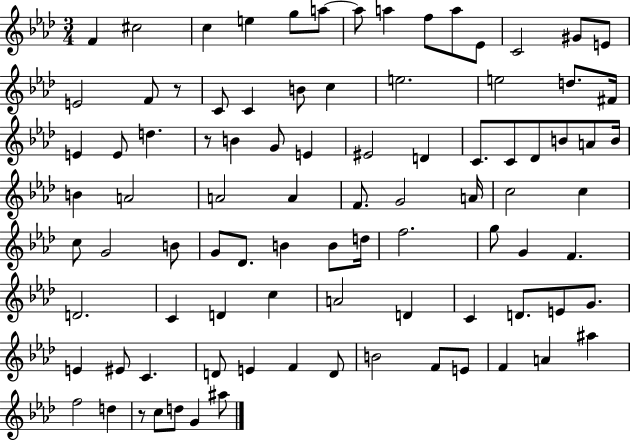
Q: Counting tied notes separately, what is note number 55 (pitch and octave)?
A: D5